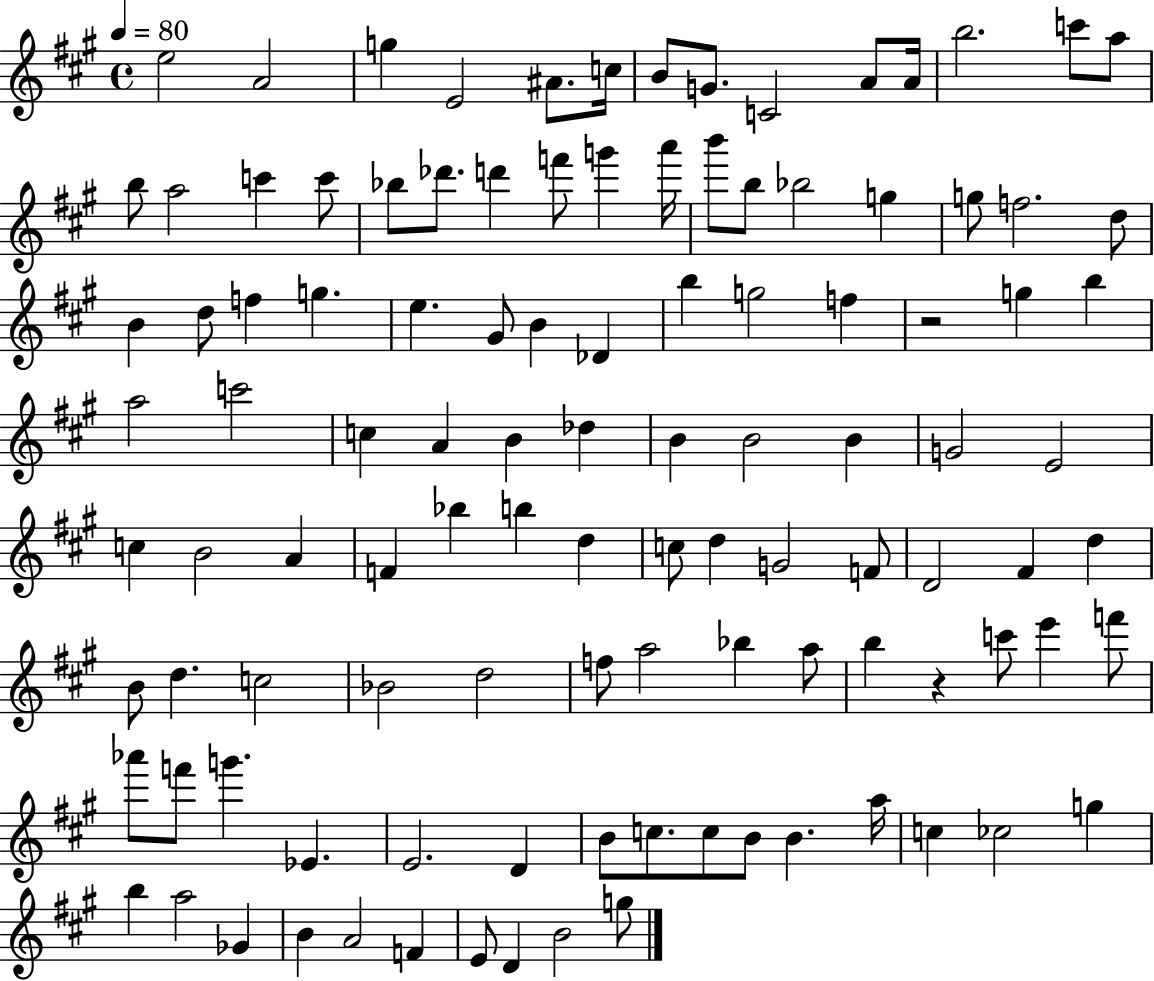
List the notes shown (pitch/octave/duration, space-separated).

E5/h A4/h G5/q E4/h A#4/e. C5/s B4/e G4/e. C4/h A4/e A4/s B5/h. C6/e A5/e B5/e A5/h C6/q C6/e Bb5/e Db6/e. D6/q F6/e G6/q A6/s B6/e B5/e Bb5/h G5/q G5/e F5/h. D5/e B4/q D5/e F5/q G5/q. E5/q. G#4/e B4/q Db4/q B5/q G5/h F5/q R/h G5/q B5/q A5/h C6/h C5/q A4/q B4/q Db5/q B4/q B4/h B4/q G4/h E4/h C5/q B4/h A4/q F4/q Bb5/q B5/q D5/q C5/e D5/q G4/h F4/e D4/h F#4/q D5/q B4/e D5/q. C5/h Bb4/h D5/h F5/e A5/h Bb5/q A5/e B5/q R/q C6/e E6/q F6/e Ab6/e F6/e G6/q. Eb4/q. E4/h. D4/q B4/e C5/e. C5/e B4/e B4/q. A5/s C5/q Cb5/h G5/q B5/q A5/h Gb4/q B4/q A4/h F4/q E4/e D4/q B4/h G5/e